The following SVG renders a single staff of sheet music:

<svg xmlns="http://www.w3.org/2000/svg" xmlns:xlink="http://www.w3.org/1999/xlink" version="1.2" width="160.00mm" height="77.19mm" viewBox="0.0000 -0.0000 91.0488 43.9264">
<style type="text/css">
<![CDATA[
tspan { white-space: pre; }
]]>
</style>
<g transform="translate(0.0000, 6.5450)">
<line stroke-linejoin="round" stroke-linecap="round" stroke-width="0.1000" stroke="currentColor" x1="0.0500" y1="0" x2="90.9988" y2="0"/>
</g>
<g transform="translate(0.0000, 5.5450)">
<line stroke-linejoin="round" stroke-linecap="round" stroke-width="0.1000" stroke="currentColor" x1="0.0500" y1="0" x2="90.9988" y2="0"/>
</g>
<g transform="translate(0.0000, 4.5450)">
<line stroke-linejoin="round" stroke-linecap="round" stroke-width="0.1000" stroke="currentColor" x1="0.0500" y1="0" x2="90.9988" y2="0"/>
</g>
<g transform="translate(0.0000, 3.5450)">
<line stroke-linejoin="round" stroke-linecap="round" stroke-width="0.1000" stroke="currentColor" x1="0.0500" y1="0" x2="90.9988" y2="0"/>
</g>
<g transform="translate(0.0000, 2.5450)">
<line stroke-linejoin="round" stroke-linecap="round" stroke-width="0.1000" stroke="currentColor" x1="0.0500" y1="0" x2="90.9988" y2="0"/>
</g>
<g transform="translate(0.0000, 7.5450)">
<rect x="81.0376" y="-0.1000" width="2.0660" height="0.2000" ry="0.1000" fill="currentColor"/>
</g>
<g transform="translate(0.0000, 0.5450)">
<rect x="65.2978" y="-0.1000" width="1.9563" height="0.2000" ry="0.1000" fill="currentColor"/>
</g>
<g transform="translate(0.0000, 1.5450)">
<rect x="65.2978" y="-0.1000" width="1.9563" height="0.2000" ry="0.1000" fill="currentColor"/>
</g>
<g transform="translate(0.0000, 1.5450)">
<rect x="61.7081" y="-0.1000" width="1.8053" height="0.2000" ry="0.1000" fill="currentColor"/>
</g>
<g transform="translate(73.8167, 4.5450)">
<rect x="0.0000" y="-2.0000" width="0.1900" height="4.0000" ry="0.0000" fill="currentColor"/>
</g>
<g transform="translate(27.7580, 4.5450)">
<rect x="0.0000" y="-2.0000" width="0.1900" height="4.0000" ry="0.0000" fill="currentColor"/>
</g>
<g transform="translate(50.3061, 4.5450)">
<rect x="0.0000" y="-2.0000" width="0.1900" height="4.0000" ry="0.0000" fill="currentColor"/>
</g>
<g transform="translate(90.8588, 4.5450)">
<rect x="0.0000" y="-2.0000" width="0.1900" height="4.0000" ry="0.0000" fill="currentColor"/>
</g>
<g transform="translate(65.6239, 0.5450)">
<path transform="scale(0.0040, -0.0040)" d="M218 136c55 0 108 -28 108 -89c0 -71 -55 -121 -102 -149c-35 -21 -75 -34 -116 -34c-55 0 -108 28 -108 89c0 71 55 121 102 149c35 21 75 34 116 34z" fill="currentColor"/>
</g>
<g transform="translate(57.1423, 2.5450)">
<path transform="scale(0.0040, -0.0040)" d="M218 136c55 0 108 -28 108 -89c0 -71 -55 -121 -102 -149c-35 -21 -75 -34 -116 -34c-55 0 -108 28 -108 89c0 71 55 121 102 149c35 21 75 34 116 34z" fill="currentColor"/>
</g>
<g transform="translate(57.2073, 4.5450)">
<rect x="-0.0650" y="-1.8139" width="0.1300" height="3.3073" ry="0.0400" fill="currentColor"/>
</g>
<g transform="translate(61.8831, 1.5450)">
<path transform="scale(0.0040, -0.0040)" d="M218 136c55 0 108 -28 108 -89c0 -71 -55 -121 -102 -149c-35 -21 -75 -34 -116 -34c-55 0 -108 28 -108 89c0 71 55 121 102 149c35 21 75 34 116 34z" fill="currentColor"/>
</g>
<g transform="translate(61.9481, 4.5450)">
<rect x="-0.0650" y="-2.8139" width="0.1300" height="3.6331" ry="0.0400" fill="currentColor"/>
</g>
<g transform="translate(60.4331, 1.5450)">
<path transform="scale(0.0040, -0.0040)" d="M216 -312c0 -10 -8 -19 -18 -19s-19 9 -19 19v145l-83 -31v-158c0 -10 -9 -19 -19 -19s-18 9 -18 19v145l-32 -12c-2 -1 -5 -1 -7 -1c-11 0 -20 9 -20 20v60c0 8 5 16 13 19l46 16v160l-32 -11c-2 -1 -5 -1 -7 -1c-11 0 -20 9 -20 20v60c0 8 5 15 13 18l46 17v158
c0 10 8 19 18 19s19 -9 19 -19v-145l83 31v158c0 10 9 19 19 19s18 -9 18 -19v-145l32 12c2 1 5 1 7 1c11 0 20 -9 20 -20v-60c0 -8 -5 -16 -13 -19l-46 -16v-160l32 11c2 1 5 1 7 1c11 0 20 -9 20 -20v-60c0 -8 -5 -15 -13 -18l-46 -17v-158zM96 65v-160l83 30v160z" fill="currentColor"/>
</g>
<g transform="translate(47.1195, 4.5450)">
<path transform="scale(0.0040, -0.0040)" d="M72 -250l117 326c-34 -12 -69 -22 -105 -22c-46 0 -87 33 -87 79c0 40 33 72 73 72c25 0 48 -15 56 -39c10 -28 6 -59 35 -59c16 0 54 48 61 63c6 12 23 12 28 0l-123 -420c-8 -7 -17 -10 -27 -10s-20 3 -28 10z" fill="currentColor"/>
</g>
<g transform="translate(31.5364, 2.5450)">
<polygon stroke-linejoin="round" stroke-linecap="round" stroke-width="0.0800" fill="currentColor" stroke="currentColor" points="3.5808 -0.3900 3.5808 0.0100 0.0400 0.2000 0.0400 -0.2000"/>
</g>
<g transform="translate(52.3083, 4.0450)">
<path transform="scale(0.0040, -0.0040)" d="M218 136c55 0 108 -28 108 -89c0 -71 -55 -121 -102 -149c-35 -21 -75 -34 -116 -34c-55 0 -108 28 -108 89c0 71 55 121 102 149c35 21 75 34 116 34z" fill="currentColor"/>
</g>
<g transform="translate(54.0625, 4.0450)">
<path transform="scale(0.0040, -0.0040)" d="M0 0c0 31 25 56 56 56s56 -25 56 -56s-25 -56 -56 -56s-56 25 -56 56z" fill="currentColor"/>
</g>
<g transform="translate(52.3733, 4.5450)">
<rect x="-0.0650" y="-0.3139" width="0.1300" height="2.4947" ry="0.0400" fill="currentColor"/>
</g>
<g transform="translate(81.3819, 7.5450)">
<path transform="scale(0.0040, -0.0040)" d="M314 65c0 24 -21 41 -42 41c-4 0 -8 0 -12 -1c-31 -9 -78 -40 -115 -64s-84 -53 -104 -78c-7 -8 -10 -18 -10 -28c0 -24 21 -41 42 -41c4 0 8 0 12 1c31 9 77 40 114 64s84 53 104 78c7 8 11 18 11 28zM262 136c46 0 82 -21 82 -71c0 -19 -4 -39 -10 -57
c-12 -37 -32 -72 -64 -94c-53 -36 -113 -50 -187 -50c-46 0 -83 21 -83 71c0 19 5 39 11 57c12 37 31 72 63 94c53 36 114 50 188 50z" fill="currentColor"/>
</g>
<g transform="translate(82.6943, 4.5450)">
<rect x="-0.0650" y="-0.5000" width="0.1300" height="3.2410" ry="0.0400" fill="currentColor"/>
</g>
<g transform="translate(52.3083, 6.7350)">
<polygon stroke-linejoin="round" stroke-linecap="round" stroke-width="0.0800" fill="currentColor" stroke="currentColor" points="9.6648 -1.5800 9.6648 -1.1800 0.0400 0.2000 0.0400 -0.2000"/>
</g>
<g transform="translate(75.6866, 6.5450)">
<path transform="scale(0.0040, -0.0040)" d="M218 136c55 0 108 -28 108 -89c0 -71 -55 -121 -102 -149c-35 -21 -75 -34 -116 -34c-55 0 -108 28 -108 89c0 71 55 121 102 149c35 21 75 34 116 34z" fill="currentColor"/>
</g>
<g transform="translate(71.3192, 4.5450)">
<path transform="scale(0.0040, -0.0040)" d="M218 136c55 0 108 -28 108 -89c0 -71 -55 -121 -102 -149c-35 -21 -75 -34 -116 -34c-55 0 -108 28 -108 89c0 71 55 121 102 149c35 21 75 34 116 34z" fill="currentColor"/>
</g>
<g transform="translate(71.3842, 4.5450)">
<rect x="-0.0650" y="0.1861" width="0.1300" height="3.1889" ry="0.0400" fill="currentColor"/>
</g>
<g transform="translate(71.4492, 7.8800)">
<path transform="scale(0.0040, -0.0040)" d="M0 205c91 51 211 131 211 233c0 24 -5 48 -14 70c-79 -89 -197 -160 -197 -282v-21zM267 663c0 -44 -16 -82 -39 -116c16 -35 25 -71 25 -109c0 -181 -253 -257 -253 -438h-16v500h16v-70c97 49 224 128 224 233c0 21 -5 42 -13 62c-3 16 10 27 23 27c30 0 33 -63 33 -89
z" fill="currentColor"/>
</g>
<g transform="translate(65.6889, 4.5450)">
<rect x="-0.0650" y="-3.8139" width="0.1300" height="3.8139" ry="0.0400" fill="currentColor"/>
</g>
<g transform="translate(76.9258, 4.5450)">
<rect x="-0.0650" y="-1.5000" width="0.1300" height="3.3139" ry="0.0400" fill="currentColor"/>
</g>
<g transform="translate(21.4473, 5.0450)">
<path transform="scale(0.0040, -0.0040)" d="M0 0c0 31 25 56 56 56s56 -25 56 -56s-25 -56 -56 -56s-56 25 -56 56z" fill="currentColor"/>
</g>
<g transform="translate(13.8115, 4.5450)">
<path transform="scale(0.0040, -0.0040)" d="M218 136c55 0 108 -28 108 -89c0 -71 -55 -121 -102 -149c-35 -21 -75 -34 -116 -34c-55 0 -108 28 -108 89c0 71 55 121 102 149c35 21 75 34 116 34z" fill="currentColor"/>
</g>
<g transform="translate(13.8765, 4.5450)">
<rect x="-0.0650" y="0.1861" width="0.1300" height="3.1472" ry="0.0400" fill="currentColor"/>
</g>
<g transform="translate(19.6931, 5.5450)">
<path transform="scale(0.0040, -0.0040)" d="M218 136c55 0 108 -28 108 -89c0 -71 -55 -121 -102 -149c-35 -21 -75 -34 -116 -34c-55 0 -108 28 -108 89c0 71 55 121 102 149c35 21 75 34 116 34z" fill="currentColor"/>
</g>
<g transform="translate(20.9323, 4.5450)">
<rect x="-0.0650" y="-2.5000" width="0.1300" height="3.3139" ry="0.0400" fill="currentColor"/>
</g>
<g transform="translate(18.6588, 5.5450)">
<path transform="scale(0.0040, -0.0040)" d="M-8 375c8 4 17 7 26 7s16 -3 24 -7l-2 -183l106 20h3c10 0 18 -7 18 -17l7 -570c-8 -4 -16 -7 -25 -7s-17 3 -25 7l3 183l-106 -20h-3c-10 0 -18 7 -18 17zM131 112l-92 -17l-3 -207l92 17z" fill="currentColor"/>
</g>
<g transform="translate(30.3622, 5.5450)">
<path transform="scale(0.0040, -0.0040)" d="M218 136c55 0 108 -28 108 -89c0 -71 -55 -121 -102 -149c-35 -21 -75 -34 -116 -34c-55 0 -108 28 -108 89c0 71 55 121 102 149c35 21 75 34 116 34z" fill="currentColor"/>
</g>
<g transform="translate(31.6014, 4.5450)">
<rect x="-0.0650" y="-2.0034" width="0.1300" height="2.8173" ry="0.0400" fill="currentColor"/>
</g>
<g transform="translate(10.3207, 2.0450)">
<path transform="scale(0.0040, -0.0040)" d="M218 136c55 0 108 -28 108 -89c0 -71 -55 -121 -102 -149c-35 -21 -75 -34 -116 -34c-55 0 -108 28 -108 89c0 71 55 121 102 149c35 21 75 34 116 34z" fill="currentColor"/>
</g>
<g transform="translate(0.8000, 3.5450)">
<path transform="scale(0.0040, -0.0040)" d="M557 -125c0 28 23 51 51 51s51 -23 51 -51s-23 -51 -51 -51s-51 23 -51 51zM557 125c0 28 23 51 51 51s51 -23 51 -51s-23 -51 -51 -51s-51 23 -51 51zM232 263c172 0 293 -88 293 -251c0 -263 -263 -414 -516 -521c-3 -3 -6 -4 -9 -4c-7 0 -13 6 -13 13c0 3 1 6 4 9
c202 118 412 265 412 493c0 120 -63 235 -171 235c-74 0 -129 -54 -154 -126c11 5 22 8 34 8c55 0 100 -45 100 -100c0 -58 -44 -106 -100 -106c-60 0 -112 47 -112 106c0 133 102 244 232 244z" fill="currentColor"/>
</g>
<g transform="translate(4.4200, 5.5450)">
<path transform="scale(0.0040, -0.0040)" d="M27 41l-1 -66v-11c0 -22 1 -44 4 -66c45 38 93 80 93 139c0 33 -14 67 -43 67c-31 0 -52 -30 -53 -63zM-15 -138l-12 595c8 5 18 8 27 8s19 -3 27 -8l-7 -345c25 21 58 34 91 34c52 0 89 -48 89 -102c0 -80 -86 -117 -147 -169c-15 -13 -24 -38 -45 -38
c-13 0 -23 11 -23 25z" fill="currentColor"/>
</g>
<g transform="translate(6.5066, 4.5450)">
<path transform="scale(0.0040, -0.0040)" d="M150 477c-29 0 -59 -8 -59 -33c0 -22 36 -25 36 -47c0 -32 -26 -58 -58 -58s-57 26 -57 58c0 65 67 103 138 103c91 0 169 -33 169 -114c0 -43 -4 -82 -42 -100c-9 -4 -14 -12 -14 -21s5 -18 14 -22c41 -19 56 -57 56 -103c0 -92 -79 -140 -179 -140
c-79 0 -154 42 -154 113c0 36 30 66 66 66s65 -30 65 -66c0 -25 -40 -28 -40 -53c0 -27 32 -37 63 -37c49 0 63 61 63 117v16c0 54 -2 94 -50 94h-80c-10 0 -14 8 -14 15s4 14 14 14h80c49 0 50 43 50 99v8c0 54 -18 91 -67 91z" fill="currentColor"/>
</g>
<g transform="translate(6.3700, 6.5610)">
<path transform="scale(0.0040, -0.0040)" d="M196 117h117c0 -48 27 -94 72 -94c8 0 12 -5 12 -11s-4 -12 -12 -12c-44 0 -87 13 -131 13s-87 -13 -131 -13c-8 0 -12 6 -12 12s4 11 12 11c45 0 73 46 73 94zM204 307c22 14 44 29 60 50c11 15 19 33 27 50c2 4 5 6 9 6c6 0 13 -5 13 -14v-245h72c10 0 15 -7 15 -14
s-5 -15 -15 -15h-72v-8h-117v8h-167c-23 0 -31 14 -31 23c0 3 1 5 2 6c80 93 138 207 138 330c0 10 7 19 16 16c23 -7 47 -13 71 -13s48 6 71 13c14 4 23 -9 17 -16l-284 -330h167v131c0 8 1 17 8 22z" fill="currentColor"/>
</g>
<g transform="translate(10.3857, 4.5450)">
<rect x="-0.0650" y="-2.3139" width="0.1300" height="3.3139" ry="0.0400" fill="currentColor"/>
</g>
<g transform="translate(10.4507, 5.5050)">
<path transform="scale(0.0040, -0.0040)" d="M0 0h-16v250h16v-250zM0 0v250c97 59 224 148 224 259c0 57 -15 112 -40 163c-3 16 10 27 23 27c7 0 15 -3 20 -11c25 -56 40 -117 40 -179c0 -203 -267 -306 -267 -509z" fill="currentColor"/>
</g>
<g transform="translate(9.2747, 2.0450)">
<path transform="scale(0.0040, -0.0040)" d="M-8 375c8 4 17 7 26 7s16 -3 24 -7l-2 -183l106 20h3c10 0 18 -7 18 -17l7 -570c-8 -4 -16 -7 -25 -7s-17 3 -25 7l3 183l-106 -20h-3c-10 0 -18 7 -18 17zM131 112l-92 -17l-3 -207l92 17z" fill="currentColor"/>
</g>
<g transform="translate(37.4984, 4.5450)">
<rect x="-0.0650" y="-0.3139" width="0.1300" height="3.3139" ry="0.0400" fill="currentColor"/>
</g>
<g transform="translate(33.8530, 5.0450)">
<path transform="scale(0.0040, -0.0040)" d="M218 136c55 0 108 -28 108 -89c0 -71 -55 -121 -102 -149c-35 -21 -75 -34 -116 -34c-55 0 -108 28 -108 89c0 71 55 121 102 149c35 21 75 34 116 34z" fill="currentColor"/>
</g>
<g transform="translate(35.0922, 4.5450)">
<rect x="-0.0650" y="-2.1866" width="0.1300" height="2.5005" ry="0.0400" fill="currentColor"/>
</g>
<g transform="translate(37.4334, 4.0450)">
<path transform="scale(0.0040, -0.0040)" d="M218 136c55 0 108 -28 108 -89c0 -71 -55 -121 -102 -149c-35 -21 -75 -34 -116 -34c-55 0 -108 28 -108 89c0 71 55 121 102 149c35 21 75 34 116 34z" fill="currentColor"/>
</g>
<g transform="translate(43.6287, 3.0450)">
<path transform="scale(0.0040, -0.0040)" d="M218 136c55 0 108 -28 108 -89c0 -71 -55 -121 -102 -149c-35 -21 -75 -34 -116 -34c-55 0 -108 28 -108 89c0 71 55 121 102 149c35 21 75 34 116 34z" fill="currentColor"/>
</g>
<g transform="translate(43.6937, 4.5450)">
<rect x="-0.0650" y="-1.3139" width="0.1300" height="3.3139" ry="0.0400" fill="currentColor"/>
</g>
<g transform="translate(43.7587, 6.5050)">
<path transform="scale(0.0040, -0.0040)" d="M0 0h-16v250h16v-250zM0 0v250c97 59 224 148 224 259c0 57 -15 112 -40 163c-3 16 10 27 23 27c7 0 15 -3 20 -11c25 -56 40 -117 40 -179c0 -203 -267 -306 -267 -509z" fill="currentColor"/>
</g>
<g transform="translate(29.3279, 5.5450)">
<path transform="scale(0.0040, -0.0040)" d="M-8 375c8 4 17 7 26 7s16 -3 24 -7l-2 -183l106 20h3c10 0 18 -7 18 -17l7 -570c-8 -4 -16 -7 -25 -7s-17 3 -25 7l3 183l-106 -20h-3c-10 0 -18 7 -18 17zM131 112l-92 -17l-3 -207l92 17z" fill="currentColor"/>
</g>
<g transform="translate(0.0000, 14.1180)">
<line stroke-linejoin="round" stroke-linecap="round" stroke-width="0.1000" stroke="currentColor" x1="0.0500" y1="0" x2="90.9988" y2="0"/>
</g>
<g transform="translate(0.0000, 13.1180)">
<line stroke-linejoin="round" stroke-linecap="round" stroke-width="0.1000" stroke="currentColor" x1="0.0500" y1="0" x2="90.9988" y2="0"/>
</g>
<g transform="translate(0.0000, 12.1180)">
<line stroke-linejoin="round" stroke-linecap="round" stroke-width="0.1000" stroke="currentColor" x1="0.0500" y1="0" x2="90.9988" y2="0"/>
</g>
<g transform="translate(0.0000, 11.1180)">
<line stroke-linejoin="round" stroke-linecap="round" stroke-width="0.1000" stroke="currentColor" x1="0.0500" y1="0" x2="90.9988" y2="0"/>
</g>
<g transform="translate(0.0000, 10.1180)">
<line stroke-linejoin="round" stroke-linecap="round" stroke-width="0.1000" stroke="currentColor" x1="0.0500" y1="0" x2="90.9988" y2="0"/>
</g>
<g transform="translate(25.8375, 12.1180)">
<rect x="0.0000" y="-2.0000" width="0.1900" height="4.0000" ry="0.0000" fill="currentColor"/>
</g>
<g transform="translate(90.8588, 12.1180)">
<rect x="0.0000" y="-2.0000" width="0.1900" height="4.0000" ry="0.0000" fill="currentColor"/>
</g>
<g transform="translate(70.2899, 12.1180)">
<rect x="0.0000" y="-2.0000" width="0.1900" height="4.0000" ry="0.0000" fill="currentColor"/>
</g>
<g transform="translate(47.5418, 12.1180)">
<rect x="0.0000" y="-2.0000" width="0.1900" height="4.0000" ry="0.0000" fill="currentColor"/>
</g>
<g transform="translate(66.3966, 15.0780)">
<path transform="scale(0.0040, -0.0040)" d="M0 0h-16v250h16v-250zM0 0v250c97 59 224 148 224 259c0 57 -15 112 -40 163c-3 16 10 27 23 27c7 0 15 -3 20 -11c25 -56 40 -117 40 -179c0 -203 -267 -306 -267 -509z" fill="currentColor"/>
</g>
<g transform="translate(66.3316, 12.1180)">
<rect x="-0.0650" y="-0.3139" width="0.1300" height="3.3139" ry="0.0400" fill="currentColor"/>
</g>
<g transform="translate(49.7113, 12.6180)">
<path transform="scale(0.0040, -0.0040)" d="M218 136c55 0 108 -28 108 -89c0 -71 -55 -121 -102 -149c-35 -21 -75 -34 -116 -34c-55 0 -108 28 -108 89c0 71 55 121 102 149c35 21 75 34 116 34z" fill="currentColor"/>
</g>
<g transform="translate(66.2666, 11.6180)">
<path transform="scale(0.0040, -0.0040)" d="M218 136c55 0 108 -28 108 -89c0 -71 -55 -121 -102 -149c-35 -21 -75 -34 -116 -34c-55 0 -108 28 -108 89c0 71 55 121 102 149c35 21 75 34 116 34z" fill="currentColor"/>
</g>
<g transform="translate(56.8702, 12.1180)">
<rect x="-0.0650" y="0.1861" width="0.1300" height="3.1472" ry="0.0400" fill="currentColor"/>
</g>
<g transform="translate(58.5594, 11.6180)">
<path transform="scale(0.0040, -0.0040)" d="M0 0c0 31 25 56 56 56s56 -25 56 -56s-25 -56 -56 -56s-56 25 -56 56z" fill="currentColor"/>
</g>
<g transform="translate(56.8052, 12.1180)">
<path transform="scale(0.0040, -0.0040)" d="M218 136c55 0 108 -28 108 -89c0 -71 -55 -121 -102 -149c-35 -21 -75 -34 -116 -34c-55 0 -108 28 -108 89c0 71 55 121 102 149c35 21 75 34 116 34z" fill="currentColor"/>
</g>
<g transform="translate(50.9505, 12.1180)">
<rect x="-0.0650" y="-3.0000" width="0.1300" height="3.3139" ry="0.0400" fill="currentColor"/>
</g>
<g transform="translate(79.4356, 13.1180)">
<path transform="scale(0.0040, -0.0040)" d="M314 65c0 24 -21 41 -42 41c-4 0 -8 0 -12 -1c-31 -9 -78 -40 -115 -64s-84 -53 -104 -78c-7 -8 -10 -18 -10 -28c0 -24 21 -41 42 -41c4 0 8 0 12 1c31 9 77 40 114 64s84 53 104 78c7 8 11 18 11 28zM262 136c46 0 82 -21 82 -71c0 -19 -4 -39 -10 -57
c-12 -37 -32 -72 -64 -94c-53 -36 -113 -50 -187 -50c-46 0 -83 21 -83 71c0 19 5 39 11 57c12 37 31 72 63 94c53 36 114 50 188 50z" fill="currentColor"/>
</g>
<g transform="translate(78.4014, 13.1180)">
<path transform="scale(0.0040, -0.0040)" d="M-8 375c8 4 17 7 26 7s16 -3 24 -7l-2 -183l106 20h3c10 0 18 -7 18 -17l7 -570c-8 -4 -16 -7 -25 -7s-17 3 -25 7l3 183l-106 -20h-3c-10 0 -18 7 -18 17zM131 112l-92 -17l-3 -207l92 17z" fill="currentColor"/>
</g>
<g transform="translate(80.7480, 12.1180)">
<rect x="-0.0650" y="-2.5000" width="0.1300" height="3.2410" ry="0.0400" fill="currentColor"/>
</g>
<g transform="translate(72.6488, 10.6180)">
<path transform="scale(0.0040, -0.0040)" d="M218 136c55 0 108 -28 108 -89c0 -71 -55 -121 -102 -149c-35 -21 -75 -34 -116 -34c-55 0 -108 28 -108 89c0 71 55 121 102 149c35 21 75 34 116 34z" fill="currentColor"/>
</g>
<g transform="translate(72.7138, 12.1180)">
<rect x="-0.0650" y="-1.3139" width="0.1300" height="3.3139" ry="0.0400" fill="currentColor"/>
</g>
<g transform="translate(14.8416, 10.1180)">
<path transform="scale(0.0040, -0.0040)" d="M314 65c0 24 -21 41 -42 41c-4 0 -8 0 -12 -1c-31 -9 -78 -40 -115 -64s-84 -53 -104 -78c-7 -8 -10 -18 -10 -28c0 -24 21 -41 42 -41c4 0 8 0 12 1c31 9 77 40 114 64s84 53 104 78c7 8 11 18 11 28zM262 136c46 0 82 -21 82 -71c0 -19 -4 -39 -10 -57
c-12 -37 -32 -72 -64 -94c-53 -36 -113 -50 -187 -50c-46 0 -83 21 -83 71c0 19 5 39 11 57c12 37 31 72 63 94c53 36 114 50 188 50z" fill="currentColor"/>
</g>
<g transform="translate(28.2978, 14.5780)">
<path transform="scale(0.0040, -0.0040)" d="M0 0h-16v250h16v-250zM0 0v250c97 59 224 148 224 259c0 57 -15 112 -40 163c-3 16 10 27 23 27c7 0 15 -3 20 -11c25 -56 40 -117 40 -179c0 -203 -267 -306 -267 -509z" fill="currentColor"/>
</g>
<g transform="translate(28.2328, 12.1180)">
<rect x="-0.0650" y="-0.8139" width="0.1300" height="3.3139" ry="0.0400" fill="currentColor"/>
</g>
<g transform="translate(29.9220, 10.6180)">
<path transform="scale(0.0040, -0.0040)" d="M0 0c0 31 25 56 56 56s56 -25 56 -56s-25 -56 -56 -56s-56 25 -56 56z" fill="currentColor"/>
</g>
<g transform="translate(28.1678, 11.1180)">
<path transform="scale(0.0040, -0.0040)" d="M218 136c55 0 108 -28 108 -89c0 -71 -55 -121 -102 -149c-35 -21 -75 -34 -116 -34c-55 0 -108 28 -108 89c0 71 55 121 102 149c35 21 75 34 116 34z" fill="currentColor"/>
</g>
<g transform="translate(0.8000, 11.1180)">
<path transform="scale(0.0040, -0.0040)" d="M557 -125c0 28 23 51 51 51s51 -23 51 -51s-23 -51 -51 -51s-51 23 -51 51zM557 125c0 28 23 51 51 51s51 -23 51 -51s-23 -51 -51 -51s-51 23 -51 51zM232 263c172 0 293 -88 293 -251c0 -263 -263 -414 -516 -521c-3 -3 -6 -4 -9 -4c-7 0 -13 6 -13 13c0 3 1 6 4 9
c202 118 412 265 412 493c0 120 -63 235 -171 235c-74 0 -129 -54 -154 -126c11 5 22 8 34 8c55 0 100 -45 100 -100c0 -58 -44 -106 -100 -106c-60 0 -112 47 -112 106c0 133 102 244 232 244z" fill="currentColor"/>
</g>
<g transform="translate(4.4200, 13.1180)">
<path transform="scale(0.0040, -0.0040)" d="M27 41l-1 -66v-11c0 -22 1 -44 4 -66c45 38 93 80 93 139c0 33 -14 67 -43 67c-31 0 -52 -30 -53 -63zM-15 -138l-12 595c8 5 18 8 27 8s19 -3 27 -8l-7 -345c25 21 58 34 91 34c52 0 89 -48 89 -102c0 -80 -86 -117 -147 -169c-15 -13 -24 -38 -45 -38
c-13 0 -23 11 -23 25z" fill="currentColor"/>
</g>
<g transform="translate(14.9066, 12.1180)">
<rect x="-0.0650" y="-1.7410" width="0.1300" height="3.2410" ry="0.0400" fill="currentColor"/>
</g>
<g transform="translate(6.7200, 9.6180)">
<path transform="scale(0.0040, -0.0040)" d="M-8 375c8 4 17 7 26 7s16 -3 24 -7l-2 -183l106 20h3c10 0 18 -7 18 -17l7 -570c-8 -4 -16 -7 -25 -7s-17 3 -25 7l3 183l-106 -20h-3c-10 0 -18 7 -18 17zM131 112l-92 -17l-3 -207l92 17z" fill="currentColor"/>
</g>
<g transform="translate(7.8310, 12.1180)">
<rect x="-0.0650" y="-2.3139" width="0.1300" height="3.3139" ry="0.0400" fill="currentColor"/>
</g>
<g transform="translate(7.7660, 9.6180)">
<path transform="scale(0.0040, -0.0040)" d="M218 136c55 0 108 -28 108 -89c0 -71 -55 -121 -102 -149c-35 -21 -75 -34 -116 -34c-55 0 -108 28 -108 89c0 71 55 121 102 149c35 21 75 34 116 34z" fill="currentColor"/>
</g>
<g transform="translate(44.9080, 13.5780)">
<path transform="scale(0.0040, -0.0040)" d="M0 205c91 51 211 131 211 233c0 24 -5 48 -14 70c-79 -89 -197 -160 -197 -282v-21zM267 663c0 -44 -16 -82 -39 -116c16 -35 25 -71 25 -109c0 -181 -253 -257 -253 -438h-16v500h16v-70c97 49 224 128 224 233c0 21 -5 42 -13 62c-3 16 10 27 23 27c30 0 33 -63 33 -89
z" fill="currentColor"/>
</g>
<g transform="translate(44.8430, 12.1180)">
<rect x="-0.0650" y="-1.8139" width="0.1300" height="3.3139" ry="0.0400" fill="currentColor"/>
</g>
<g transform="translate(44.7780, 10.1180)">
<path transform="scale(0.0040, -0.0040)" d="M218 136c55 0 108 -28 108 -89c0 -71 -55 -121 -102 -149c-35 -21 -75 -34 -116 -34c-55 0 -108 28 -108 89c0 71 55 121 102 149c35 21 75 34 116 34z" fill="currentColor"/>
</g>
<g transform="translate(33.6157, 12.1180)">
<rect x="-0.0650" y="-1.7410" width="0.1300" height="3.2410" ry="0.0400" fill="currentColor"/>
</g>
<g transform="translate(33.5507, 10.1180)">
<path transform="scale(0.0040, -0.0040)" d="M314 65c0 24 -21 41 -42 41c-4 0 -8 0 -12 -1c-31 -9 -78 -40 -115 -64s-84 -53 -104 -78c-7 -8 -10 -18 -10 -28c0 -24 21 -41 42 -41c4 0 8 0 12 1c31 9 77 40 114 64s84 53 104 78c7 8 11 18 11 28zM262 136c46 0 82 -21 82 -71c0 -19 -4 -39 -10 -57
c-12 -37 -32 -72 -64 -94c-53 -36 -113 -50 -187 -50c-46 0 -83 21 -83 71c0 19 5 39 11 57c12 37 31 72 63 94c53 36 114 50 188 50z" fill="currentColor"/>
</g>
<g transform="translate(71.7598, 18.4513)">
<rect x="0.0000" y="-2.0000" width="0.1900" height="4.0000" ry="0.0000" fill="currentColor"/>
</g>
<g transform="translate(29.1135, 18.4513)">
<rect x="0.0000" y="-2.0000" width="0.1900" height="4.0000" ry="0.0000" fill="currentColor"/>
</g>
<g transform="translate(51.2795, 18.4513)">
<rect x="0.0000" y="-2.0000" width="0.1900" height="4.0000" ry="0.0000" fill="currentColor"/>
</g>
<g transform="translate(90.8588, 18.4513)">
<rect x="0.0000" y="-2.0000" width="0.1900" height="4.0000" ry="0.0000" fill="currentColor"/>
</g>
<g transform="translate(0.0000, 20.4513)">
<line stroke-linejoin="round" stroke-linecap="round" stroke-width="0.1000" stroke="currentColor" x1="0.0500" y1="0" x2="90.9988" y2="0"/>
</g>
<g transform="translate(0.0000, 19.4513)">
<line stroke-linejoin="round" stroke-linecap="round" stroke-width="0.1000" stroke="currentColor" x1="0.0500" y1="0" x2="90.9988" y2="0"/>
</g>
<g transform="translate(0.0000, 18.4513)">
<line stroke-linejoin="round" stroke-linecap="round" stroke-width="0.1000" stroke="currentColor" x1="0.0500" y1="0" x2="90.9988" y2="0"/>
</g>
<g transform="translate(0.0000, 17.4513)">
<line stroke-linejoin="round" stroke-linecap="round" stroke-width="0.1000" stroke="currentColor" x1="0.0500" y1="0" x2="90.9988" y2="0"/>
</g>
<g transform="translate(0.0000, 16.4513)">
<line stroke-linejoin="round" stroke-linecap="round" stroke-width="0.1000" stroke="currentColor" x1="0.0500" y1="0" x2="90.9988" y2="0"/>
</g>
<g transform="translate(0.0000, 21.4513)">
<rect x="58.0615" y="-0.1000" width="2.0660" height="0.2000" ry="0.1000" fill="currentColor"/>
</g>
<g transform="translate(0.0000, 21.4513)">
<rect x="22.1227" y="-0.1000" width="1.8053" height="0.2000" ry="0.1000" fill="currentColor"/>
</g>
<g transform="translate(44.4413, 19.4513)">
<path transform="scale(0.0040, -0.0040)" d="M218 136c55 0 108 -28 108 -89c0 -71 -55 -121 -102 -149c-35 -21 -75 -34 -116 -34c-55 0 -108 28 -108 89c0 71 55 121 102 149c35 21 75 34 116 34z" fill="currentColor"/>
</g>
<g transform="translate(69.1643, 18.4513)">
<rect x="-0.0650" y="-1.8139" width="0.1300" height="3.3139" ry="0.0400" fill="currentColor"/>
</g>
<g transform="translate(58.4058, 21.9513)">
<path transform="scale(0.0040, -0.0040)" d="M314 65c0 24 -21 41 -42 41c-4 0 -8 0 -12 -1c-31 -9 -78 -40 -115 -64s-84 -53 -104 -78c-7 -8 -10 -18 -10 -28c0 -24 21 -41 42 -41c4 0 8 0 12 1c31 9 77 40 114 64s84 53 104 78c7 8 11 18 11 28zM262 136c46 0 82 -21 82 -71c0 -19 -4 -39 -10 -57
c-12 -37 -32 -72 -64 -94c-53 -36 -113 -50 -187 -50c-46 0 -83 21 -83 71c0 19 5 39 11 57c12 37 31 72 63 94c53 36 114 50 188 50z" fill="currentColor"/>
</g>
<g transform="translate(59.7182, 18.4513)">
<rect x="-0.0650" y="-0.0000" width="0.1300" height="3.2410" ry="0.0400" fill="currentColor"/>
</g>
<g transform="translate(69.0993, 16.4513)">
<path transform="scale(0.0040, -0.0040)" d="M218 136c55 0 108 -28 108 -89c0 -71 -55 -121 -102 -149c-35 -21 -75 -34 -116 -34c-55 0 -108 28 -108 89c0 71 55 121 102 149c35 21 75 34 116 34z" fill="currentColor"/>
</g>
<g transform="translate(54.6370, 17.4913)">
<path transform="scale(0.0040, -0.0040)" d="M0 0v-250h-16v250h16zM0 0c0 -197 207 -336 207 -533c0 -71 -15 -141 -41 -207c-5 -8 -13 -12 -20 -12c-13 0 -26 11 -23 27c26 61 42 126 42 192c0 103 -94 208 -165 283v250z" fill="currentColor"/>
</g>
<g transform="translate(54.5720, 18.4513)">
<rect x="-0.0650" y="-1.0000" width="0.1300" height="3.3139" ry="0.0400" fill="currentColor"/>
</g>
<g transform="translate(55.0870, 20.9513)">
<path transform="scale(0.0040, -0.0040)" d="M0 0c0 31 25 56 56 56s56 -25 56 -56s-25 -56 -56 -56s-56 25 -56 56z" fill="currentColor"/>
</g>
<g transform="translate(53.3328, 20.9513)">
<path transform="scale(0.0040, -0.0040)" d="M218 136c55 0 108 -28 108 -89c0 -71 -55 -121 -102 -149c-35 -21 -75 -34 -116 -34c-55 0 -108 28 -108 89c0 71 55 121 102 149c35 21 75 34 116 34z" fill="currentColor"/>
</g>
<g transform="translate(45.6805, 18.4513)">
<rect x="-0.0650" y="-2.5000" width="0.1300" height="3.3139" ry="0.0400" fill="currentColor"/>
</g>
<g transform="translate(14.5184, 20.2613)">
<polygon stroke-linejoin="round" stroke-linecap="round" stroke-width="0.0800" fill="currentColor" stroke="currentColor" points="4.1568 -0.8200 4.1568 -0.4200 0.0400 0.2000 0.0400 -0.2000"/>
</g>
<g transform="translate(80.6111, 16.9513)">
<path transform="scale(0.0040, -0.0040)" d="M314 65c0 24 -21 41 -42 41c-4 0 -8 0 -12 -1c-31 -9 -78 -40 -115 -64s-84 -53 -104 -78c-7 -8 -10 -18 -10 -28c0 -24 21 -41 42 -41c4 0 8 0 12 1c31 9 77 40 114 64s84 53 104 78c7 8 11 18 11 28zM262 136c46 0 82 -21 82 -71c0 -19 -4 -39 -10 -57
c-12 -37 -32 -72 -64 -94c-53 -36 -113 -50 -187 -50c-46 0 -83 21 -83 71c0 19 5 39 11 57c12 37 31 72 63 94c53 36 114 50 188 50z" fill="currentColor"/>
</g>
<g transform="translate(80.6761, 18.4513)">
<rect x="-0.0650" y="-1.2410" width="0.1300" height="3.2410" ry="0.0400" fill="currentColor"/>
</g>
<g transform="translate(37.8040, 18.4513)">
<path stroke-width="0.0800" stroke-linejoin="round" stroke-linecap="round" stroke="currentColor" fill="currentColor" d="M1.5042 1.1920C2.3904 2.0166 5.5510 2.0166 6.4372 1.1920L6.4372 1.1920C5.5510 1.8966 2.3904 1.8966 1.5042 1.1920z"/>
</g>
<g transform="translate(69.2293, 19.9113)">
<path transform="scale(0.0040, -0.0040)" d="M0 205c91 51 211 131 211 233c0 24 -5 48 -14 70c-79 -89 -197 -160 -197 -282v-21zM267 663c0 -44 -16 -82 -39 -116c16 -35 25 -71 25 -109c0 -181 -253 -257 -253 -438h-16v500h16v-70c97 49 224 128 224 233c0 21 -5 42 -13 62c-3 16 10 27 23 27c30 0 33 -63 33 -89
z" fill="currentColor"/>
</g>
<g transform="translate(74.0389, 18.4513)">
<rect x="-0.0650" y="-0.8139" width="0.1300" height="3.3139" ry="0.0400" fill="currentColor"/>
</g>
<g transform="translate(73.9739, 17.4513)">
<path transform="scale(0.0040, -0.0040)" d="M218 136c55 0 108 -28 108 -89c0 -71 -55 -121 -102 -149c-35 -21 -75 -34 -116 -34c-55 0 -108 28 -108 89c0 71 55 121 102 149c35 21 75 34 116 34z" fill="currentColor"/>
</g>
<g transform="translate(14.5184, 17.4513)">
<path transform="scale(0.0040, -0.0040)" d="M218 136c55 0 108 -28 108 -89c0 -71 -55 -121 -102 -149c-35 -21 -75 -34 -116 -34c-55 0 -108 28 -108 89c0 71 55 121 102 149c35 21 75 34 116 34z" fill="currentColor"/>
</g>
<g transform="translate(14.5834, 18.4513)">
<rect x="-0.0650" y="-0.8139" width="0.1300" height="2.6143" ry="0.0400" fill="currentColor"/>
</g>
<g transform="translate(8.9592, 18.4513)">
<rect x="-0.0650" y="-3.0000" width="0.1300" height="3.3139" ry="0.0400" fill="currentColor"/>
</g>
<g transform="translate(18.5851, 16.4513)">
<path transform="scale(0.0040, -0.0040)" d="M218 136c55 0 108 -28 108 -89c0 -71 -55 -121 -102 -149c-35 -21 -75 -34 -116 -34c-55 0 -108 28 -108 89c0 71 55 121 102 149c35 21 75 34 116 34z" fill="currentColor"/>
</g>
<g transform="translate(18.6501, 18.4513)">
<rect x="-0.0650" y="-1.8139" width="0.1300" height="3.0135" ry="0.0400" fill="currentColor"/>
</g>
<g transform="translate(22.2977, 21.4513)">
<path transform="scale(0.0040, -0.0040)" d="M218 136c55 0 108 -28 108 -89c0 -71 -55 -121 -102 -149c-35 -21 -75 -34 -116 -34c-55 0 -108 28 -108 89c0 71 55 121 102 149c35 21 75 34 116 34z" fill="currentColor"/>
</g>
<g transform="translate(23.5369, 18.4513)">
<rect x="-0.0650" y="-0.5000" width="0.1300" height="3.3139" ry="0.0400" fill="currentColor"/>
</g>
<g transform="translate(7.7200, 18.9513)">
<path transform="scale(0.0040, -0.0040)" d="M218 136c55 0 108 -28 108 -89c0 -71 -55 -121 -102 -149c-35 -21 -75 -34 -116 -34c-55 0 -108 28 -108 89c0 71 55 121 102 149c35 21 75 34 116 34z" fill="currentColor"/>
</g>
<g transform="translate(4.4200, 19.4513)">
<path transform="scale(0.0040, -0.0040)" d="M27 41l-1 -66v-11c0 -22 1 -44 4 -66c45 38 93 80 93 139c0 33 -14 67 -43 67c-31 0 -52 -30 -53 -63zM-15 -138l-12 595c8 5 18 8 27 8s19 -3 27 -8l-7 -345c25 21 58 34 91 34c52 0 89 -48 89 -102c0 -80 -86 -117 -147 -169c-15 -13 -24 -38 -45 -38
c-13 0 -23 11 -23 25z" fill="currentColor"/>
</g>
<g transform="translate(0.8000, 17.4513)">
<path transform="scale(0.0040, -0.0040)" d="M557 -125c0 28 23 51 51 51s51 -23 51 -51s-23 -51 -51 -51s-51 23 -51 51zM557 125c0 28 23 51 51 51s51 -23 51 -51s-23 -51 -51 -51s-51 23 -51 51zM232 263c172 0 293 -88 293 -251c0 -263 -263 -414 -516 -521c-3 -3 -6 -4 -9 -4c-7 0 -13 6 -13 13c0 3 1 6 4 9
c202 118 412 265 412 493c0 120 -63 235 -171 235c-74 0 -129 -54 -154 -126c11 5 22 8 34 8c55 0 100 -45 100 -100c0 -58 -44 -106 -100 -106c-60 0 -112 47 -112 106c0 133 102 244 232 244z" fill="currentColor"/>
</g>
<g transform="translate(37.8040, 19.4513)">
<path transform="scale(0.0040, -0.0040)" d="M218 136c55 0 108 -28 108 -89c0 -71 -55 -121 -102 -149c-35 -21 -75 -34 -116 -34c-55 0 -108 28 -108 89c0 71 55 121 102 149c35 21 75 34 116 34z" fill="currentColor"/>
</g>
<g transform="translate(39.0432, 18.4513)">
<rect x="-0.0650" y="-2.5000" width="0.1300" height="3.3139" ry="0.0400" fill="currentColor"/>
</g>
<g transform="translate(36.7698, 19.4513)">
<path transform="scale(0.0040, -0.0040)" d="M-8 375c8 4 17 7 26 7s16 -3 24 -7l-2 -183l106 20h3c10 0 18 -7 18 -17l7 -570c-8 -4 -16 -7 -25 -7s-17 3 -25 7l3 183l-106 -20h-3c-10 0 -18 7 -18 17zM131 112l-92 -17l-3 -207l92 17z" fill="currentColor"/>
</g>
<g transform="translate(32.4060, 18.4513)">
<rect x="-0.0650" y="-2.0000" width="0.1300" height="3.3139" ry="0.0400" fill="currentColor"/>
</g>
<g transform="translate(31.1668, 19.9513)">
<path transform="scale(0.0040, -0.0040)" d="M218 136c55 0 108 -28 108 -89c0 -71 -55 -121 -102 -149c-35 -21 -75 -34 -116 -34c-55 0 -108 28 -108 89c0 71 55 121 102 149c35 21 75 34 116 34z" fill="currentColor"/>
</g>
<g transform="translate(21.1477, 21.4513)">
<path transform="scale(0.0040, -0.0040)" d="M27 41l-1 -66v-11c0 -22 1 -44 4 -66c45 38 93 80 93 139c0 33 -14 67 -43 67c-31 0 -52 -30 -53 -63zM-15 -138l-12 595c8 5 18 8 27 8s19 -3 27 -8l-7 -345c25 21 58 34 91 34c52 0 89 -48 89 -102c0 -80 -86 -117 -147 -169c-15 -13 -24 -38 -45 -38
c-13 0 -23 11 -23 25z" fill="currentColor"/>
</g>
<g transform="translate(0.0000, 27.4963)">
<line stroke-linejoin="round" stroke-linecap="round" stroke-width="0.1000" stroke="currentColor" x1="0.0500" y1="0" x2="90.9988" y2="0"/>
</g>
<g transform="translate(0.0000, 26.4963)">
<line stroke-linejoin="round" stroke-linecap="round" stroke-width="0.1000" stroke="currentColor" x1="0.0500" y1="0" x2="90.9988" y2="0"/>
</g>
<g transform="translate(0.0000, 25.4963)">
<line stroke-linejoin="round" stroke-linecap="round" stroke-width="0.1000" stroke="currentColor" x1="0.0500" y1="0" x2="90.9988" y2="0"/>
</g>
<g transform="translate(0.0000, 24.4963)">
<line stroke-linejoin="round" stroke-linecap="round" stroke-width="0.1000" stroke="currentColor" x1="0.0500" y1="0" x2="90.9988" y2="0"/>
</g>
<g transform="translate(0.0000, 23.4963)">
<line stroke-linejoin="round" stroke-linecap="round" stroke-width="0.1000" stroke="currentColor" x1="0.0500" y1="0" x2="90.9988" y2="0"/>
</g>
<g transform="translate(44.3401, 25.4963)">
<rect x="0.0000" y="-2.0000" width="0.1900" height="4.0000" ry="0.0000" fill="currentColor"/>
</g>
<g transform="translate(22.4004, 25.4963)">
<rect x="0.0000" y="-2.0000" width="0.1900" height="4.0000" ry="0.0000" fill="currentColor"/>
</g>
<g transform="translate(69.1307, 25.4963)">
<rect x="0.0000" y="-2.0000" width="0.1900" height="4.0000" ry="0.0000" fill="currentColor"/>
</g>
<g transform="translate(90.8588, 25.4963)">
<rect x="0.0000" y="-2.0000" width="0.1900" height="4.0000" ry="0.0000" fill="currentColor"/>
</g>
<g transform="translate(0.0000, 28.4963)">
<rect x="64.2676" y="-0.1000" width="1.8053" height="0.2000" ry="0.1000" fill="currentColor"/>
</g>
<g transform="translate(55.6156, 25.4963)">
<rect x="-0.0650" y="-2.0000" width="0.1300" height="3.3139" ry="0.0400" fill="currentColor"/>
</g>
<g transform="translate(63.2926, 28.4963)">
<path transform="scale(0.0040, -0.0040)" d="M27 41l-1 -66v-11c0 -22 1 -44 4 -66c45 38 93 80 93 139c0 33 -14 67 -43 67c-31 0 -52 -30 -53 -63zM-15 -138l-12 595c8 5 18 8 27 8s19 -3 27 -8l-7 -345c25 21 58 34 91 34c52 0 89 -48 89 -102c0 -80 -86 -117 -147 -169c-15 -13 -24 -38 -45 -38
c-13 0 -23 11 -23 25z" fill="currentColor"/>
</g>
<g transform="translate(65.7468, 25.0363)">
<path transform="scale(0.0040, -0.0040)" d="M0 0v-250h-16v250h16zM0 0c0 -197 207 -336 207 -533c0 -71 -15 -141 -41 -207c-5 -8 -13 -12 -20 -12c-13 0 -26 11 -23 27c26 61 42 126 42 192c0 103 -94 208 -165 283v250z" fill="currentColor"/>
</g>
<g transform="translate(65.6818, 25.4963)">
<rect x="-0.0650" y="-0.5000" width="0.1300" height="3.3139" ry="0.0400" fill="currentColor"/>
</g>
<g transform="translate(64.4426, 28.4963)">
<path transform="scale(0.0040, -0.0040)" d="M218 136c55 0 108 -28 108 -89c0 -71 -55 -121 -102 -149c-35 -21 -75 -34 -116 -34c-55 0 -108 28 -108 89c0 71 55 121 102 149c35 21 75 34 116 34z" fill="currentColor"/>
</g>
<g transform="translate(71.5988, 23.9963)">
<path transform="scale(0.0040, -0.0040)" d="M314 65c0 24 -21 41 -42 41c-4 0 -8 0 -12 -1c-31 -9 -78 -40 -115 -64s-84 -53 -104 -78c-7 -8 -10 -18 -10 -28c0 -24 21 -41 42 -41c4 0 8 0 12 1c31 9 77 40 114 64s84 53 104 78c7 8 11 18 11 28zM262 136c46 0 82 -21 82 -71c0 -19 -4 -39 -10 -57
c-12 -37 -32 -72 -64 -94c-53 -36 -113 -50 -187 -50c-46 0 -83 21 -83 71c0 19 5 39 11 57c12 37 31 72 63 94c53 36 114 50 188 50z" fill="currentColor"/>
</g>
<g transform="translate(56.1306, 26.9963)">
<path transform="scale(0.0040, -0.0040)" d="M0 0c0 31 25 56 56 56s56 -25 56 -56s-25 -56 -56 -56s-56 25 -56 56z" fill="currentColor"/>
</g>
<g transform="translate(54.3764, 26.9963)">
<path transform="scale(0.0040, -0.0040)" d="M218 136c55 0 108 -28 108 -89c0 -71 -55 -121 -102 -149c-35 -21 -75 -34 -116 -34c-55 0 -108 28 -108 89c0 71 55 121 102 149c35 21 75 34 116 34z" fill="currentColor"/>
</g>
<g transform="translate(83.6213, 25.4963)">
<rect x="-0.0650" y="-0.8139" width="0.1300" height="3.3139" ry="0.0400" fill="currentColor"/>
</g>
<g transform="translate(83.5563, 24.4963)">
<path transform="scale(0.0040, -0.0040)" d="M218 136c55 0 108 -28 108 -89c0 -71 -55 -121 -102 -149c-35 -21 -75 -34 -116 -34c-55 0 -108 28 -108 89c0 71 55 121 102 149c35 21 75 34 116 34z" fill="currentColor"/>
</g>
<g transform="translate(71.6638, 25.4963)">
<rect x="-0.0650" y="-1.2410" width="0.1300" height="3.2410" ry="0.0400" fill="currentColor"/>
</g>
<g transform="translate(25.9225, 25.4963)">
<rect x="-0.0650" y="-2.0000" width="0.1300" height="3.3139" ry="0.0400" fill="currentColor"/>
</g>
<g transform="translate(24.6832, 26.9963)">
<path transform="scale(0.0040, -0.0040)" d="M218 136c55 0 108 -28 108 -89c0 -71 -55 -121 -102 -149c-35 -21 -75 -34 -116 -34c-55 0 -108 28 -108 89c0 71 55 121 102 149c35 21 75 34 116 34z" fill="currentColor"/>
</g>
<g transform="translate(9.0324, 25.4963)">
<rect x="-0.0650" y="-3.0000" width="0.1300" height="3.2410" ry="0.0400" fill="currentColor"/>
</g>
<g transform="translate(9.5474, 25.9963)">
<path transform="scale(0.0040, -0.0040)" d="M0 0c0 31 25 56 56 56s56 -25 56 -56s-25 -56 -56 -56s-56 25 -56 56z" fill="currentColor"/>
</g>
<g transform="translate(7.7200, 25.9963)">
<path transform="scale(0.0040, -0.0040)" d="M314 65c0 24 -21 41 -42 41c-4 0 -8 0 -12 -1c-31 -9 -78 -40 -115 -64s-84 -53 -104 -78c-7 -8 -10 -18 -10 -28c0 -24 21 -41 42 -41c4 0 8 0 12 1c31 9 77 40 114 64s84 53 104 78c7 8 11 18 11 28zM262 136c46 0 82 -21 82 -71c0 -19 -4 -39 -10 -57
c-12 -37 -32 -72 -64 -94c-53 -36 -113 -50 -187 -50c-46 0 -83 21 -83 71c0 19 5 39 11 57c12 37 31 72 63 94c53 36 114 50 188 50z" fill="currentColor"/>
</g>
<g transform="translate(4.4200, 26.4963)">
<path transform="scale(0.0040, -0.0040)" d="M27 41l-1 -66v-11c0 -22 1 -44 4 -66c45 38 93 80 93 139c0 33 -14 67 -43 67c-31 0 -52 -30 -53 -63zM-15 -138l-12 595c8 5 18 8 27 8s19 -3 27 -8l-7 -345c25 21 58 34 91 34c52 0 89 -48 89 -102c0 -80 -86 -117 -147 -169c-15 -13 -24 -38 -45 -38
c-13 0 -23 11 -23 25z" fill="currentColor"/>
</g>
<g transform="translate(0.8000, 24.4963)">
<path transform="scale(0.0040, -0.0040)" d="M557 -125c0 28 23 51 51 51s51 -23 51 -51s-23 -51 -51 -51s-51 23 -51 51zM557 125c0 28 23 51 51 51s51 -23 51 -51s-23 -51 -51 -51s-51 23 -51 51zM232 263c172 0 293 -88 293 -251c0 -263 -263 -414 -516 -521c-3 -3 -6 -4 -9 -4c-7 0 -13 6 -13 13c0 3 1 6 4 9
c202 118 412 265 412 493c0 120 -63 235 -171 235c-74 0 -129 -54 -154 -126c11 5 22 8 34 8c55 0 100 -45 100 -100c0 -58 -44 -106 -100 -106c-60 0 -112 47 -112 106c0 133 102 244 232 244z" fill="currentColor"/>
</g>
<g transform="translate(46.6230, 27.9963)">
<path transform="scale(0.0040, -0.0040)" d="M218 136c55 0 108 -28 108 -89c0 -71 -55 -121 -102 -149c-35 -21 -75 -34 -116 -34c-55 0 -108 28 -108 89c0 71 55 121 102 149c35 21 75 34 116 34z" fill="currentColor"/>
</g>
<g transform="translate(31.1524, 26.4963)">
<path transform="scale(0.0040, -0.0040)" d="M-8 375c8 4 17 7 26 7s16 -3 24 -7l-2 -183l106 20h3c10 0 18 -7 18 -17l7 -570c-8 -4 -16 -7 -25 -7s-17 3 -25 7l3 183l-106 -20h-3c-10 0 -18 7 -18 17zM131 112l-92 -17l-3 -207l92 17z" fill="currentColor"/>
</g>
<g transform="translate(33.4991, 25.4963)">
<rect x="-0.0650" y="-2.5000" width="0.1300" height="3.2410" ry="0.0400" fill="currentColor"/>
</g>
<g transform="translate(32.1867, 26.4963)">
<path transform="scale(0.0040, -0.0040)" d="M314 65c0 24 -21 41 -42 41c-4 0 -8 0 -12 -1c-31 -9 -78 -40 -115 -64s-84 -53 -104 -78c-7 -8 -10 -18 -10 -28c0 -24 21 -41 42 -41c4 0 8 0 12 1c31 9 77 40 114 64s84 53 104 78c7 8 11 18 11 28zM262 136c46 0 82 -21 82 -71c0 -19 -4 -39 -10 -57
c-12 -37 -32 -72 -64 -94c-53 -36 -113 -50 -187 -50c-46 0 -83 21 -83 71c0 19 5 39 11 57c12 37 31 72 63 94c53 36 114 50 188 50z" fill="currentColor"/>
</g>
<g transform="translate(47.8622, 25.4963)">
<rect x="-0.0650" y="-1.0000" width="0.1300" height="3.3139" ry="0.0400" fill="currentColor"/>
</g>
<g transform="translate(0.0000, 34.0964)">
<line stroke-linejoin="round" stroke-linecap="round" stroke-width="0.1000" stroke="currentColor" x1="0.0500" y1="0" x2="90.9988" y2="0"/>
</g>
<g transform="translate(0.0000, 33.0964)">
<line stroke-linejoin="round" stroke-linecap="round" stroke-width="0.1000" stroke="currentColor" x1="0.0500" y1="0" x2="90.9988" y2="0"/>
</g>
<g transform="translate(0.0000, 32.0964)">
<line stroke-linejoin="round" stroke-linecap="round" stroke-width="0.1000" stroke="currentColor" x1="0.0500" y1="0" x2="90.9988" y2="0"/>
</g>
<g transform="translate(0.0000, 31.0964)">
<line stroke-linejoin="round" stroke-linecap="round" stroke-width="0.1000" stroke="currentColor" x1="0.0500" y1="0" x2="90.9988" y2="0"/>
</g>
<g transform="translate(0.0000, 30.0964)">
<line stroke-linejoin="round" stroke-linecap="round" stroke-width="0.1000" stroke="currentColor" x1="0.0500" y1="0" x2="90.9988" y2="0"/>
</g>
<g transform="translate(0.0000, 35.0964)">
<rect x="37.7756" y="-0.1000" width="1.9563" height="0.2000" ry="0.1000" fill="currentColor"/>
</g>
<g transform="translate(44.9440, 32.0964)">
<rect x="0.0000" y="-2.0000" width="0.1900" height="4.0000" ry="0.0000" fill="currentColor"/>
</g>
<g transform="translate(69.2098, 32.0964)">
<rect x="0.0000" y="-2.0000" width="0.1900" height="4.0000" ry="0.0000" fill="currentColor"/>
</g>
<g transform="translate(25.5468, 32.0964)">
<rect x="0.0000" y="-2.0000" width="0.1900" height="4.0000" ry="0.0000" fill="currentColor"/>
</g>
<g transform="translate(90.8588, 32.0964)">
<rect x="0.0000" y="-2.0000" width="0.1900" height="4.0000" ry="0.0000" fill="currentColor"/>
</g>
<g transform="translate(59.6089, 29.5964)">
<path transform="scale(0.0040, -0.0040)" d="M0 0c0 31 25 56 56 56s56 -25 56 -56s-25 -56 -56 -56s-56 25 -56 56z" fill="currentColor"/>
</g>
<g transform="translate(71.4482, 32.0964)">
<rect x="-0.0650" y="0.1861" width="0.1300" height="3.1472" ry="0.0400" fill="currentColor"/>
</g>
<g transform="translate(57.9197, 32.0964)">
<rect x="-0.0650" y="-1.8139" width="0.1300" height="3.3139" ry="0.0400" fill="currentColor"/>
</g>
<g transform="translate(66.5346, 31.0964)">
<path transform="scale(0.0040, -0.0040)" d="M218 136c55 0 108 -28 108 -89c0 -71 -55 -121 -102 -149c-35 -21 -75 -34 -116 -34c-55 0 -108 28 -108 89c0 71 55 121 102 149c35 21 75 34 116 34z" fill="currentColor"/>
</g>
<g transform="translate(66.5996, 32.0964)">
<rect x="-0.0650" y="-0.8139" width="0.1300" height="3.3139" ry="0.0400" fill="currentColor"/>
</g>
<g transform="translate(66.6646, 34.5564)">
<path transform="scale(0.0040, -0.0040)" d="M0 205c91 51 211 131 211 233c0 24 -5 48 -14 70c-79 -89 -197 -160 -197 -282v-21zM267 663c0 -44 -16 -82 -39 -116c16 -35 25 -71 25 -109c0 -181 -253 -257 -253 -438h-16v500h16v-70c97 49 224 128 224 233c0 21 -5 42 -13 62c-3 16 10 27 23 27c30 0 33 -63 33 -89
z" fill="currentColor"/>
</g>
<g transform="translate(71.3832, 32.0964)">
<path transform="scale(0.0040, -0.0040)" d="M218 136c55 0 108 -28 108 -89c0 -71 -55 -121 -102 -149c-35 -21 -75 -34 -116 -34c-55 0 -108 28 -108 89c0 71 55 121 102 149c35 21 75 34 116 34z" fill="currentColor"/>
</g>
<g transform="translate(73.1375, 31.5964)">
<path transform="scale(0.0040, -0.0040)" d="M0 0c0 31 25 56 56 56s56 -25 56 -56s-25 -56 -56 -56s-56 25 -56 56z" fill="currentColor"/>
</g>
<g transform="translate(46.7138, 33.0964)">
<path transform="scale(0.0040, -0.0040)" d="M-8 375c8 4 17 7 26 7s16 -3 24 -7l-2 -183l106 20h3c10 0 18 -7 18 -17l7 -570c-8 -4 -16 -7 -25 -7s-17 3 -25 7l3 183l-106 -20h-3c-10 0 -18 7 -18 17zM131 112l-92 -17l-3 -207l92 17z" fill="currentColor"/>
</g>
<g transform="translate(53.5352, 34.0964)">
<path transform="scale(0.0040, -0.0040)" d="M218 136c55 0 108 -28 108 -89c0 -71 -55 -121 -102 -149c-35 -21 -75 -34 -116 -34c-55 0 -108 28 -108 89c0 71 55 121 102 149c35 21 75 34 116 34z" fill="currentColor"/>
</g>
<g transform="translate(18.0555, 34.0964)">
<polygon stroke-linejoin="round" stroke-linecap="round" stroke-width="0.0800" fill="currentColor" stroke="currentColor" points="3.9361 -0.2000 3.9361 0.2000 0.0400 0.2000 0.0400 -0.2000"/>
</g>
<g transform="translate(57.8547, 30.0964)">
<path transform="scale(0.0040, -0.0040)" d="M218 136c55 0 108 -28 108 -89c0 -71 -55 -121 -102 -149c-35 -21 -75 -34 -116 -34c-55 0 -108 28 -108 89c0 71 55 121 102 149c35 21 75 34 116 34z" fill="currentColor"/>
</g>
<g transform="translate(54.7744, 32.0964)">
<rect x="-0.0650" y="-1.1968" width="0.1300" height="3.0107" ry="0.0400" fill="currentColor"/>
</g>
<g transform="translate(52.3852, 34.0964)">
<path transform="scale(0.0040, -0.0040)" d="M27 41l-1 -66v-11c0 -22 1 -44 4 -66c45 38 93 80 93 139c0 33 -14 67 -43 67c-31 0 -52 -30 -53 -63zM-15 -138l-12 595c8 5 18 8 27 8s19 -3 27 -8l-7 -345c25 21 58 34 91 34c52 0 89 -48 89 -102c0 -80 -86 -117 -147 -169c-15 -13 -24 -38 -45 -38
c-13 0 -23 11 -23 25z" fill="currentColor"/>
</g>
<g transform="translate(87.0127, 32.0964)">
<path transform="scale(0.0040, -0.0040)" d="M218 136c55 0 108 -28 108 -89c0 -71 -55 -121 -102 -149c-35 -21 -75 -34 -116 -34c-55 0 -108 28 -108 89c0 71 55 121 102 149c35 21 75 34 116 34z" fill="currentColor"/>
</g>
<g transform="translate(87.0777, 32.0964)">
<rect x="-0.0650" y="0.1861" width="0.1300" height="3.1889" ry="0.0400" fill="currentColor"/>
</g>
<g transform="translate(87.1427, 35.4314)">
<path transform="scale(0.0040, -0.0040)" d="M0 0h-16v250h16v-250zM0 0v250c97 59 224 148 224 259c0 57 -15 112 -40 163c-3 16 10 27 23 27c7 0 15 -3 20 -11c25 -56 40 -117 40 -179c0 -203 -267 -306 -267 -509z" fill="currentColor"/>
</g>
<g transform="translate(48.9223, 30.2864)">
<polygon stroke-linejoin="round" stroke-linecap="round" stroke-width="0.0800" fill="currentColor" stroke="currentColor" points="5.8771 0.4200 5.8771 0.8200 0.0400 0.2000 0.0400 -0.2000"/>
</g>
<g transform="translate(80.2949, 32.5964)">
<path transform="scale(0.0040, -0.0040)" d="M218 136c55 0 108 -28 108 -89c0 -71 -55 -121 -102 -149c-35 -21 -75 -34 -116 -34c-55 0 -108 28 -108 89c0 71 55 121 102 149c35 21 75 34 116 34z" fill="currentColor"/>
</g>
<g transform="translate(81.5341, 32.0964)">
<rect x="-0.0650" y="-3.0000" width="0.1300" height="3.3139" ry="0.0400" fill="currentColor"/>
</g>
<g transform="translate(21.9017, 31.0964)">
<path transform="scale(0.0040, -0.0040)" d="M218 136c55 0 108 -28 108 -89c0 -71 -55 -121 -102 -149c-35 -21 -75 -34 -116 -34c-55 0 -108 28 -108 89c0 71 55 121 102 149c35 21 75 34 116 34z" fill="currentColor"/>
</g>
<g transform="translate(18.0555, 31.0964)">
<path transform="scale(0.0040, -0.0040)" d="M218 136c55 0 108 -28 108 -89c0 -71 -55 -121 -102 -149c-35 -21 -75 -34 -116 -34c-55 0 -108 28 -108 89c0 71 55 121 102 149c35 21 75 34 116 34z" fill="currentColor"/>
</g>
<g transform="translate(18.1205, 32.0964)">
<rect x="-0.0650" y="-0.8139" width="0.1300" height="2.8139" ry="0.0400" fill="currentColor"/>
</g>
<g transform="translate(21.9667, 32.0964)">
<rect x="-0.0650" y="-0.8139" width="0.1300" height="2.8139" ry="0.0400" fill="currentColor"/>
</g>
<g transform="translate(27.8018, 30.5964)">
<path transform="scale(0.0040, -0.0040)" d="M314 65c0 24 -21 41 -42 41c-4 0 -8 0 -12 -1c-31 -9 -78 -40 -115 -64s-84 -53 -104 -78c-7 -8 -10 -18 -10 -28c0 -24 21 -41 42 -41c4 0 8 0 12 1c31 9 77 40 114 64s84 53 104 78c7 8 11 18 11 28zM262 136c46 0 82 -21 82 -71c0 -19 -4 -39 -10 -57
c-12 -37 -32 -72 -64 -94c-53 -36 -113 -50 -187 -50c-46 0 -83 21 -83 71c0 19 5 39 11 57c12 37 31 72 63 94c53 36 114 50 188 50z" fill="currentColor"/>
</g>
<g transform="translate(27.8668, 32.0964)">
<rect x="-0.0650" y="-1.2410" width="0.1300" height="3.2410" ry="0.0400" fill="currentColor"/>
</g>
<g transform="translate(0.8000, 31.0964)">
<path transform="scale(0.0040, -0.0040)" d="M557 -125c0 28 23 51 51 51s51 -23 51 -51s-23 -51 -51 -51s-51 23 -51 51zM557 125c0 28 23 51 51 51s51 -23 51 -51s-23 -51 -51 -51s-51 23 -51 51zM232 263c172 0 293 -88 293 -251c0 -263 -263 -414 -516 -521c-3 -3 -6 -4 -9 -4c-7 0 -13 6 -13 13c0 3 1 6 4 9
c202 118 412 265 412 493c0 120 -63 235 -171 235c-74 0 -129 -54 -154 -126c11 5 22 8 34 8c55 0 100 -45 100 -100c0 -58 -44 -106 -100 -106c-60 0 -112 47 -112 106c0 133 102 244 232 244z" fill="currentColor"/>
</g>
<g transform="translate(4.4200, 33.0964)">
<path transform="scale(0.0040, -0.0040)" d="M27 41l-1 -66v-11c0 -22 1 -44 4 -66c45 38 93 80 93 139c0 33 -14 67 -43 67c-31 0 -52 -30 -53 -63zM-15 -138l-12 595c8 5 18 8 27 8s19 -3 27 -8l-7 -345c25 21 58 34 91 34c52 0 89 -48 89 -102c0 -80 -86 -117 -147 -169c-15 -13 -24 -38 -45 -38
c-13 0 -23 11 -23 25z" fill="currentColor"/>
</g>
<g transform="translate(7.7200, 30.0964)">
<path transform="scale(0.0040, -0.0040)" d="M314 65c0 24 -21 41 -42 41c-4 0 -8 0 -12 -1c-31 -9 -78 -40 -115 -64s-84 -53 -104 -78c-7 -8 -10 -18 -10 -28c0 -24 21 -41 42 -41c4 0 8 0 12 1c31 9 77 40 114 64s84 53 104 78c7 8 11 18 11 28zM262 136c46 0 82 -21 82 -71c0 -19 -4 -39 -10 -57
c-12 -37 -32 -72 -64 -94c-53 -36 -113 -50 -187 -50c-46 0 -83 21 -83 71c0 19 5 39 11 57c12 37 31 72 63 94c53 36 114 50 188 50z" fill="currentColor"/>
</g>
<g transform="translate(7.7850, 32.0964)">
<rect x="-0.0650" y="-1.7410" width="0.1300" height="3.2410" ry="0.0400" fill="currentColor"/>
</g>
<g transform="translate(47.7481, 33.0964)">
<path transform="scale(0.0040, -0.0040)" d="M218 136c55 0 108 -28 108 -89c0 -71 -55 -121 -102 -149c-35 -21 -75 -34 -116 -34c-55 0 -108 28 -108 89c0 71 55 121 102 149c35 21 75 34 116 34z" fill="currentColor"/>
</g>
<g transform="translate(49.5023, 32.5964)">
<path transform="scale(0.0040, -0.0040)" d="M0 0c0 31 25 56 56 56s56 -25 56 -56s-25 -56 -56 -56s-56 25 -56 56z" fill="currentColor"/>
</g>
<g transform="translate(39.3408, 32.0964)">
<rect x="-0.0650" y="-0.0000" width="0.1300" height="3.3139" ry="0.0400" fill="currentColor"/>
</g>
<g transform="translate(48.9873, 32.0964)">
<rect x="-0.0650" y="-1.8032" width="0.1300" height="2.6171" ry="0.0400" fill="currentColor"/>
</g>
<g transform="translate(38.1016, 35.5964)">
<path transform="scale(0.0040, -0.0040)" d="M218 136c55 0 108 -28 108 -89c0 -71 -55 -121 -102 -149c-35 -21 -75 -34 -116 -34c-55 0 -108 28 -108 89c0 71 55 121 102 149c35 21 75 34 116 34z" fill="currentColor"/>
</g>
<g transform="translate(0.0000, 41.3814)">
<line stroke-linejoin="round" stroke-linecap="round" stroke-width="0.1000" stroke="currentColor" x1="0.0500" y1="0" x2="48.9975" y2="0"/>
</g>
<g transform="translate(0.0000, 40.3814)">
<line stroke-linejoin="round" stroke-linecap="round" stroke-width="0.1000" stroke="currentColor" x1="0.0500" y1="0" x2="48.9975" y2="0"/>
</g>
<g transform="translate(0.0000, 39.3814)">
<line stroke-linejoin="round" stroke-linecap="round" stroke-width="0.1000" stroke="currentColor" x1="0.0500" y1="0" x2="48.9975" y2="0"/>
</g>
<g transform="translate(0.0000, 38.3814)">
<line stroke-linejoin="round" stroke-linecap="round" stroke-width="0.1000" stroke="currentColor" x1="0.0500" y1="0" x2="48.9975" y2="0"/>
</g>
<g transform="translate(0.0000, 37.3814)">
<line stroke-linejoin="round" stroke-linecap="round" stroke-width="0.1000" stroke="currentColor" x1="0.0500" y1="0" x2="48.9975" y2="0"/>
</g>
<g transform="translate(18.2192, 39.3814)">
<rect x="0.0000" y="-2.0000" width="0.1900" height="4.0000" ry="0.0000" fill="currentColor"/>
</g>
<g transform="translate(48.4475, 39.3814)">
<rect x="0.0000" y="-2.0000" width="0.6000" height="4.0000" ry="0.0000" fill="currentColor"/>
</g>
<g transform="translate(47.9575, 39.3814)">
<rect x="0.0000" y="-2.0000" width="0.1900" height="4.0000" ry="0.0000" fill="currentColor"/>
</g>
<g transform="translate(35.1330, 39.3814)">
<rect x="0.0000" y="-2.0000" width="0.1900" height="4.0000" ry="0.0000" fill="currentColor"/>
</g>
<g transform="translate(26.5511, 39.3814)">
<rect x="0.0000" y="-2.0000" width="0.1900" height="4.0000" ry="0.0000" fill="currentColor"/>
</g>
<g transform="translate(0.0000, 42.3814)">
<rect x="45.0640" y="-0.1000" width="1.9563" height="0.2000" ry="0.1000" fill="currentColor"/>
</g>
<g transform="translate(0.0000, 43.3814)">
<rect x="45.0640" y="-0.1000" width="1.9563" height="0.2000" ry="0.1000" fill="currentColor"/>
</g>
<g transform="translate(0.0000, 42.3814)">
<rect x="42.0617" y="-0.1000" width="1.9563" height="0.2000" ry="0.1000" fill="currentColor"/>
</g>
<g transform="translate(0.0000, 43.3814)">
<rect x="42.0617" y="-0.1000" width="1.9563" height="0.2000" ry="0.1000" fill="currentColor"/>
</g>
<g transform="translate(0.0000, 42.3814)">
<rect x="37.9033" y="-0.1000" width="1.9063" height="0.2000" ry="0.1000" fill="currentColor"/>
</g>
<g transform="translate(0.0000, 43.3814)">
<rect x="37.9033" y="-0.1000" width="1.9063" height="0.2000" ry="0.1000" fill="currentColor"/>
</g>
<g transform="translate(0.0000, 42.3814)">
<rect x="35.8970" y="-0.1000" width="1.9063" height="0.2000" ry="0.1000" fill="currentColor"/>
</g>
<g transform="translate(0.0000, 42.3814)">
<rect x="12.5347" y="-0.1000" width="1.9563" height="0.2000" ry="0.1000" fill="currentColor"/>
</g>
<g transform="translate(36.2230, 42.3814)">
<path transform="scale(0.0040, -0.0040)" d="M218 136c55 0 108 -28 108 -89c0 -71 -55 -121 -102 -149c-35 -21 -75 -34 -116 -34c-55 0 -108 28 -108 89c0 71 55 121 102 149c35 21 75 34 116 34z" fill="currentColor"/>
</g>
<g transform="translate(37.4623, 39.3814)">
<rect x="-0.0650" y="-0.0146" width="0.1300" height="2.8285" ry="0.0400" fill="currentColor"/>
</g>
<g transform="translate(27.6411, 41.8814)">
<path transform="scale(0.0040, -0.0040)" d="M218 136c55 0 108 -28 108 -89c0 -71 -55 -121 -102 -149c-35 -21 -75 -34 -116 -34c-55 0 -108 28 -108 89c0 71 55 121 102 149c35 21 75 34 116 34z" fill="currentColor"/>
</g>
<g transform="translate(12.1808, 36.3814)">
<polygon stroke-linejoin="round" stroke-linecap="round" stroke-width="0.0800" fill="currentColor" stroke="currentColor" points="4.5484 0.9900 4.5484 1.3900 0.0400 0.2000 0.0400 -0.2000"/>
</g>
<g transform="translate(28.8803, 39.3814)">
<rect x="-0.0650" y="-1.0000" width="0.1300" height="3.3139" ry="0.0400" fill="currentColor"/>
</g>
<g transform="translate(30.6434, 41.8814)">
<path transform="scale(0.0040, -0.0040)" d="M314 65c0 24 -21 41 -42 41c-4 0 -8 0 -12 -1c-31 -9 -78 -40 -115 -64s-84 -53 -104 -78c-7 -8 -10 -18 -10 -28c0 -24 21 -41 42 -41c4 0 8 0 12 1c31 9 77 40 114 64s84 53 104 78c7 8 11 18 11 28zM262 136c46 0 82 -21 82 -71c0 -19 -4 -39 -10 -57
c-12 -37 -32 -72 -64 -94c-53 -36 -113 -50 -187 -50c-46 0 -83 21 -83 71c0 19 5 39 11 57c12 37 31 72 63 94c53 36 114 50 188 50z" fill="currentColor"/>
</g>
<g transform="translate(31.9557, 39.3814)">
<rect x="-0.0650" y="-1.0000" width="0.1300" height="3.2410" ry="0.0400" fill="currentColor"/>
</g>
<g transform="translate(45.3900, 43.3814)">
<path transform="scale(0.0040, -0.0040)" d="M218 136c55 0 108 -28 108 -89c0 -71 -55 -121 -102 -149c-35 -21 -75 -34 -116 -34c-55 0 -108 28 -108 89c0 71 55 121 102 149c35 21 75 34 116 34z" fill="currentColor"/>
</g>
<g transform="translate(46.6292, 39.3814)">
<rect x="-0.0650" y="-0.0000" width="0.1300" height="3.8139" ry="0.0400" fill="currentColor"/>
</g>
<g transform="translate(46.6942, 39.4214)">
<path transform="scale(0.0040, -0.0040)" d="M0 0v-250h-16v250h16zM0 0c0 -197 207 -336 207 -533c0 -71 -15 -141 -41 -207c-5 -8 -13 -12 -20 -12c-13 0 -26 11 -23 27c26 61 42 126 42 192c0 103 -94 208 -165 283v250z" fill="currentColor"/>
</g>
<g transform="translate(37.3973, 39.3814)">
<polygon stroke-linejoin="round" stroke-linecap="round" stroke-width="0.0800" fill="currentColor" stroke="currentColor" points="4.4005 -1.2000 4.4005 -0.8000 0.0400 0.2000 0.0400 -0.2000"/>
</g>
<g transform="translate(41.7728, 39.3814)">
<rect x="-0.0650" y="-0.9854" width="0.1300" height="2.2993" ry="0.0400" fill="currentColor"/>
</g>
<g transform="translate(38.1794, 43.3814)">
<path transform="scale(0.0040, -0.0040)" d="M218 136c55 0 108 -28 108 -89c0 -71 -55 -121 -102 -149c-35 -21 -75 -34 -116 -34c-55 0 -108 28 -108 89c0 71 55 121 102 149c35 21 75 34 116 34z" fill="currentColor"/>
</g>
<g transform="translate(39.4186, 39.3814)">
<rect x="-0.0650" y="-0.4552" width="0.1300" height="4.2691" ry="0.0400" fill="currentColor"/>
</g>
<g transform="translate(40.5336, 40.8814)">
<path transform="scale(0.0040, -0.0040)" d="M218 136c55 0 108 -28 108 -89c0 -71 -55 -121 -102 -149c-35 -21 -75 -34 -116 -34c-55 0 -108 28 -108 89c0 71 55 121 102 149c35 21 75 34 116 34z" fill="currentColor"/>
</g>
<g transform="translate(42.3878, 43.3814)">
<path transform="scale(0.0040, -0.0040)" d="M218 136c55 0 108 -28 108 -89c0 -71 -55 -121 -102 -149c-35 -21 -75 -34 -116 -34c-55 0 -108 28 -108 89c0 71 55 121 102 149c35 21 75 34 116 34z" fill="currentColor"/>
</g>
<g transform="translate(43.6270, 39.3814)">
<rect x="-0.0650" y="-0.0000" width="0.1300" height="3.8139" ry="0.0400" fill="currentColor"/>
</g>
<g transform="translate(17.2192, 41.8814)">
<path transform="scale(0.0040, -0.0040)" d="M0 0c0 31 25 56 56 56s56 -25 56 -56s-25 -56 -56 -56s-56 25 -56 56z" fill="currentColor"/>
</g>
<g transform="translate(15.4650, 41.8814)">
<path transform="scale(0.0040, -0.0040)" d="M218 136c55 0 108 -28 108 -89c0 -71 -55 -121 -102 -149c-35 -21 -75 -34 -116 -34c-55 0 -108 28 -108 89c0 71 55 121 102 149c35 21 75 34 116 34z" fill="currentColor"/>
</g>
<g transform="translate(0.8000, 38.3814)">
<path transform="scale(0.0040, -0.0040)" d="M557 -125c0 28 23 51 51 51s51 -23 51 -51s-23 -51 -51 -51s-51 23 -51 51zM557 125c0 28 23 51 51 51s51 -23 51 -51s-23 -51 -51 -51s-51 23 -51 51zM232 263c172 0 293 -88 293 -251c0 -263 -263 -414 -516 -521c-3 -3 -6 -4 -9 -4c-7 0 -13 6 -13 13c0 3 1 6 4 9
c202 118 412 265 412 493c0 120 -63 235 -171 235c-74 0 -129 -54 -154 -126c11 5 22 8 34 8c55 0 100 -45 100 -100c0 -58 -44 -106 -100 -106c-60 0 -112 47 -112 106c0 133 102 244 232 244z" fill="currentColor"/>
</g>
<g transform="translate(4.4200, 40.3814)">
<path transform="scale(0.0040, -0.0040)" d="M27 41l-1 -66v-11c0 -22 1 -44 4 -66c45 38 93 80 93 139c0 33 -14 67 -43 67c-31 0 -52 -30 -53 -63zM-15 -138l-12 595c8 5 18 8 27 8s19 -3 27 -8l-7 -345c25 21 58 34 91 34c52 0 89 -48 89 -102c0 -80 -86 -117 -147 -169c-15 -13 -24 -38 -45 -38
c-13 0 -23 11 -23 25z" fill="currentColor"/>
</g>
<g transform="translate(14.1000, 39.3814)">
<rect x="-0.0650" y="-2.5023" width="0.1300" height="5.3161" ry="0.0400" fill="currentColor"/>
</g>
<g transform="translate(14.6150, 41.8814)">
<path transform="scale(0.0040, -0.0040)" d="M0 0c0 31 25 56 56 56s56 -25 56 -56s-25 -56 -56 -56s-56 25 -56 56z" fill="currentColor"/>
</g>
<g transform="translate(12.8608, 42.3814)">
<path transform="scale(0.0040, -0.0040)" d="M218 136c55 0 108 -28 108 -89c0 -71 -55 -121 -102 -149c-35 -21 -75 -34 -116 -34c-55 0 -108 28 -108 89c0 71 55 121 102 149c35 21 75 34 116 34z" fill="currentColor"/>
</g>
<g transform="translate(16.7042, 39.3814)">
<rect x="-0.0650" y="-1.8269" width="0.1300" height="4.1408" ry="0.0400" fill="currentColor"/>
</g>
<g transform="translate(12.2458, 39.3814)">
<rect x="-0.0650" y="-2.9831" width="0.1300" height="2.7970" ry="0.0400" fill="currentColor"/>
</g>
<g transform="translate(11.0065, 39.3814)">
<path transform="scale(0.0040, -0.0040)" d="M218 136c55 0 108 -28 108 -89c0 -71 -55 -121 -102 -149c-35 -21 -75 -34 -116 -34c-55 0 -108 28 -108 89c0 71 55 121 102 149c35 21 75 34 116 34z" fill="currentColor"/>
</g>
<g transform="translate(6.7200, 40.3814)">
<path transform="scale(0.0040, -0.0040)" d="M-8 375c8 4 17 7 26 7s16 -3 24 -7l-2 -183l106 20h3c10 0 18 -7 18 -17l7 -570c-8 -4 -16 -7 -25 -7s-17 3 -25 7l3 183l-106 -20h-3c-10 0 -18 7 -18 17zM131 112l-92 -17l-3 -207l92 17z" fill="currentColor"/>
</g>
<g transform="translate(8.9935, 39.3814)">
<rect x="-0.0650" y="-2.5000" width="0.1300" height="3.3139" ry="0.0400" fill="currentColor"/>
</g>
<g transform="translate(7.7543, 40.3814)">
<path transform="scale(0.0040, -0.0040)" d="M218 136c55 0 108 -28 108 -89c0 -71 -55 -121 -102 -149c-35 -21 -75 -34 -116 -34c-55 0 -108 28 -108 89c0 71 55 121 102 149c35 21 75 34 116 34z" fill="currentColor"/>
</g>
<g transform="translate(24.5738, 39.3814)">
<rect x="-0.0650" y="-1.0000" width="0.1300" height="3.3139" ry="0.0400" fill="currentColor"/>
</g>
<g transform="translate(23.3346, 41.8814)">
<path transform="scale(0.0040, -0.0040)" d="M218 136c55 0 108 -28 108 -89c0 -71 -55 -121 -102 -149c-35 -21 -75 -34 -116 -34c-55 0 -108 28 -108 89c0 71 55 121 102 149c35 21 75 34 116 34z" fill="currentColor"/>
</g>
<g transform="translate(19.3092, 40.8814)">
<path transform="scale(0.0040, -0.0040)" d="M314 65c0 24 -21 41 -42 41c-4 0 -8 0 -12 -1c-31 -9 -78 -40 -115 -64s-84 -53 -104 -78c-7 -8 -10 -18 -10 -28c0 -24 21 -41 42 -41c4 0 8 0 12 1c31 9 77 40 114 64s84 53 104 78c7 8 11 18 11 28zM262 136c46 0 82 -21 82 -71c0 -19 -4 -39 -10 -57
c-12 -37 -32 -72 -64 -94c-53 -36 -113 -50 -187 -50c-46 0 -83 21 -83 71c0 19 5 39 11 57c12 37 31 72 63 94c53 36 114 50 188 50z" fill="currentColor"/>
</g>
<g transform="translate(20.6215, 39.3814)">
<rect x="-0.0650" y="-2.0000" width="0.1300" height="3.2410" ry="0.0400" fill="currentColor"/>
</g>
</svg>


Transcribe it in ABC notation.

X:1
T:
M:3/4
L:1/8
K:F clef=bass
=B, D,2 =B,,3 | =B,, C, E,2 G, z | E,3/2 A, ^C E2 D,/2 | G,,2 E,,4 |
=B,2 A,4 | F,3/2 A,4 A,/2 | C,2 D,3 E, | G,2 =B,,4 |
C,2 F, A, _E,,2 | A,,2 =B,,2- =B,,2 | F,,3/2 D,,4 A,/2 | F,2 G,4 |
C,6 | A,,2 =B,,4 | F,,2 A,,3 _E,, | G,4 F,2 |
A,4 F, F, | G,4 D,,2 | =B,,3/2 _G,, A,3 F,/2 | D,3 C,2 D, |
=B,,2 D, E,,3/2 F,,3/2 | A,,4 F,,2 | F,,2 F,,4 | E,, C,, A,, C,,2 C,, |]